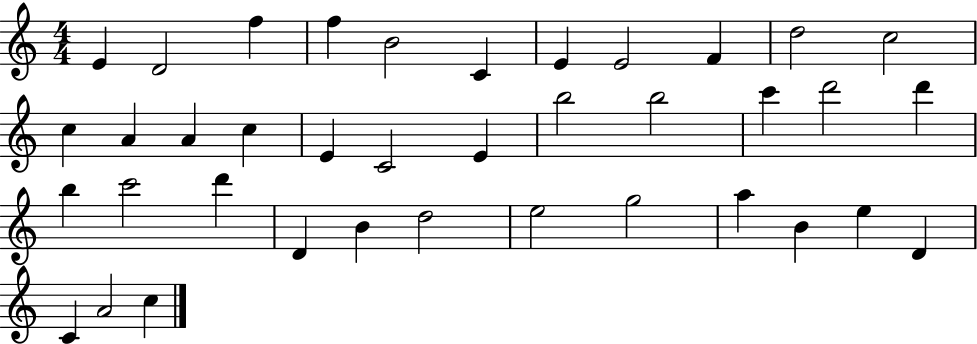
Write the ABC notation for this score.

X:1
T:
M:4/4
L:1/8
K:C
E2 D4 f2 | f2 B4 C2 | E2 E4 F2 | d4 c4 |
c2 A2 A2 c2 | E2 C4 E2 | b4 b4 | c'2 d'4 d'2 |
b2 c'4 d'2 | D2 B2 d4 | e4 g4 | a2 B2 e2 D2 |
C2 A4 c2 |]